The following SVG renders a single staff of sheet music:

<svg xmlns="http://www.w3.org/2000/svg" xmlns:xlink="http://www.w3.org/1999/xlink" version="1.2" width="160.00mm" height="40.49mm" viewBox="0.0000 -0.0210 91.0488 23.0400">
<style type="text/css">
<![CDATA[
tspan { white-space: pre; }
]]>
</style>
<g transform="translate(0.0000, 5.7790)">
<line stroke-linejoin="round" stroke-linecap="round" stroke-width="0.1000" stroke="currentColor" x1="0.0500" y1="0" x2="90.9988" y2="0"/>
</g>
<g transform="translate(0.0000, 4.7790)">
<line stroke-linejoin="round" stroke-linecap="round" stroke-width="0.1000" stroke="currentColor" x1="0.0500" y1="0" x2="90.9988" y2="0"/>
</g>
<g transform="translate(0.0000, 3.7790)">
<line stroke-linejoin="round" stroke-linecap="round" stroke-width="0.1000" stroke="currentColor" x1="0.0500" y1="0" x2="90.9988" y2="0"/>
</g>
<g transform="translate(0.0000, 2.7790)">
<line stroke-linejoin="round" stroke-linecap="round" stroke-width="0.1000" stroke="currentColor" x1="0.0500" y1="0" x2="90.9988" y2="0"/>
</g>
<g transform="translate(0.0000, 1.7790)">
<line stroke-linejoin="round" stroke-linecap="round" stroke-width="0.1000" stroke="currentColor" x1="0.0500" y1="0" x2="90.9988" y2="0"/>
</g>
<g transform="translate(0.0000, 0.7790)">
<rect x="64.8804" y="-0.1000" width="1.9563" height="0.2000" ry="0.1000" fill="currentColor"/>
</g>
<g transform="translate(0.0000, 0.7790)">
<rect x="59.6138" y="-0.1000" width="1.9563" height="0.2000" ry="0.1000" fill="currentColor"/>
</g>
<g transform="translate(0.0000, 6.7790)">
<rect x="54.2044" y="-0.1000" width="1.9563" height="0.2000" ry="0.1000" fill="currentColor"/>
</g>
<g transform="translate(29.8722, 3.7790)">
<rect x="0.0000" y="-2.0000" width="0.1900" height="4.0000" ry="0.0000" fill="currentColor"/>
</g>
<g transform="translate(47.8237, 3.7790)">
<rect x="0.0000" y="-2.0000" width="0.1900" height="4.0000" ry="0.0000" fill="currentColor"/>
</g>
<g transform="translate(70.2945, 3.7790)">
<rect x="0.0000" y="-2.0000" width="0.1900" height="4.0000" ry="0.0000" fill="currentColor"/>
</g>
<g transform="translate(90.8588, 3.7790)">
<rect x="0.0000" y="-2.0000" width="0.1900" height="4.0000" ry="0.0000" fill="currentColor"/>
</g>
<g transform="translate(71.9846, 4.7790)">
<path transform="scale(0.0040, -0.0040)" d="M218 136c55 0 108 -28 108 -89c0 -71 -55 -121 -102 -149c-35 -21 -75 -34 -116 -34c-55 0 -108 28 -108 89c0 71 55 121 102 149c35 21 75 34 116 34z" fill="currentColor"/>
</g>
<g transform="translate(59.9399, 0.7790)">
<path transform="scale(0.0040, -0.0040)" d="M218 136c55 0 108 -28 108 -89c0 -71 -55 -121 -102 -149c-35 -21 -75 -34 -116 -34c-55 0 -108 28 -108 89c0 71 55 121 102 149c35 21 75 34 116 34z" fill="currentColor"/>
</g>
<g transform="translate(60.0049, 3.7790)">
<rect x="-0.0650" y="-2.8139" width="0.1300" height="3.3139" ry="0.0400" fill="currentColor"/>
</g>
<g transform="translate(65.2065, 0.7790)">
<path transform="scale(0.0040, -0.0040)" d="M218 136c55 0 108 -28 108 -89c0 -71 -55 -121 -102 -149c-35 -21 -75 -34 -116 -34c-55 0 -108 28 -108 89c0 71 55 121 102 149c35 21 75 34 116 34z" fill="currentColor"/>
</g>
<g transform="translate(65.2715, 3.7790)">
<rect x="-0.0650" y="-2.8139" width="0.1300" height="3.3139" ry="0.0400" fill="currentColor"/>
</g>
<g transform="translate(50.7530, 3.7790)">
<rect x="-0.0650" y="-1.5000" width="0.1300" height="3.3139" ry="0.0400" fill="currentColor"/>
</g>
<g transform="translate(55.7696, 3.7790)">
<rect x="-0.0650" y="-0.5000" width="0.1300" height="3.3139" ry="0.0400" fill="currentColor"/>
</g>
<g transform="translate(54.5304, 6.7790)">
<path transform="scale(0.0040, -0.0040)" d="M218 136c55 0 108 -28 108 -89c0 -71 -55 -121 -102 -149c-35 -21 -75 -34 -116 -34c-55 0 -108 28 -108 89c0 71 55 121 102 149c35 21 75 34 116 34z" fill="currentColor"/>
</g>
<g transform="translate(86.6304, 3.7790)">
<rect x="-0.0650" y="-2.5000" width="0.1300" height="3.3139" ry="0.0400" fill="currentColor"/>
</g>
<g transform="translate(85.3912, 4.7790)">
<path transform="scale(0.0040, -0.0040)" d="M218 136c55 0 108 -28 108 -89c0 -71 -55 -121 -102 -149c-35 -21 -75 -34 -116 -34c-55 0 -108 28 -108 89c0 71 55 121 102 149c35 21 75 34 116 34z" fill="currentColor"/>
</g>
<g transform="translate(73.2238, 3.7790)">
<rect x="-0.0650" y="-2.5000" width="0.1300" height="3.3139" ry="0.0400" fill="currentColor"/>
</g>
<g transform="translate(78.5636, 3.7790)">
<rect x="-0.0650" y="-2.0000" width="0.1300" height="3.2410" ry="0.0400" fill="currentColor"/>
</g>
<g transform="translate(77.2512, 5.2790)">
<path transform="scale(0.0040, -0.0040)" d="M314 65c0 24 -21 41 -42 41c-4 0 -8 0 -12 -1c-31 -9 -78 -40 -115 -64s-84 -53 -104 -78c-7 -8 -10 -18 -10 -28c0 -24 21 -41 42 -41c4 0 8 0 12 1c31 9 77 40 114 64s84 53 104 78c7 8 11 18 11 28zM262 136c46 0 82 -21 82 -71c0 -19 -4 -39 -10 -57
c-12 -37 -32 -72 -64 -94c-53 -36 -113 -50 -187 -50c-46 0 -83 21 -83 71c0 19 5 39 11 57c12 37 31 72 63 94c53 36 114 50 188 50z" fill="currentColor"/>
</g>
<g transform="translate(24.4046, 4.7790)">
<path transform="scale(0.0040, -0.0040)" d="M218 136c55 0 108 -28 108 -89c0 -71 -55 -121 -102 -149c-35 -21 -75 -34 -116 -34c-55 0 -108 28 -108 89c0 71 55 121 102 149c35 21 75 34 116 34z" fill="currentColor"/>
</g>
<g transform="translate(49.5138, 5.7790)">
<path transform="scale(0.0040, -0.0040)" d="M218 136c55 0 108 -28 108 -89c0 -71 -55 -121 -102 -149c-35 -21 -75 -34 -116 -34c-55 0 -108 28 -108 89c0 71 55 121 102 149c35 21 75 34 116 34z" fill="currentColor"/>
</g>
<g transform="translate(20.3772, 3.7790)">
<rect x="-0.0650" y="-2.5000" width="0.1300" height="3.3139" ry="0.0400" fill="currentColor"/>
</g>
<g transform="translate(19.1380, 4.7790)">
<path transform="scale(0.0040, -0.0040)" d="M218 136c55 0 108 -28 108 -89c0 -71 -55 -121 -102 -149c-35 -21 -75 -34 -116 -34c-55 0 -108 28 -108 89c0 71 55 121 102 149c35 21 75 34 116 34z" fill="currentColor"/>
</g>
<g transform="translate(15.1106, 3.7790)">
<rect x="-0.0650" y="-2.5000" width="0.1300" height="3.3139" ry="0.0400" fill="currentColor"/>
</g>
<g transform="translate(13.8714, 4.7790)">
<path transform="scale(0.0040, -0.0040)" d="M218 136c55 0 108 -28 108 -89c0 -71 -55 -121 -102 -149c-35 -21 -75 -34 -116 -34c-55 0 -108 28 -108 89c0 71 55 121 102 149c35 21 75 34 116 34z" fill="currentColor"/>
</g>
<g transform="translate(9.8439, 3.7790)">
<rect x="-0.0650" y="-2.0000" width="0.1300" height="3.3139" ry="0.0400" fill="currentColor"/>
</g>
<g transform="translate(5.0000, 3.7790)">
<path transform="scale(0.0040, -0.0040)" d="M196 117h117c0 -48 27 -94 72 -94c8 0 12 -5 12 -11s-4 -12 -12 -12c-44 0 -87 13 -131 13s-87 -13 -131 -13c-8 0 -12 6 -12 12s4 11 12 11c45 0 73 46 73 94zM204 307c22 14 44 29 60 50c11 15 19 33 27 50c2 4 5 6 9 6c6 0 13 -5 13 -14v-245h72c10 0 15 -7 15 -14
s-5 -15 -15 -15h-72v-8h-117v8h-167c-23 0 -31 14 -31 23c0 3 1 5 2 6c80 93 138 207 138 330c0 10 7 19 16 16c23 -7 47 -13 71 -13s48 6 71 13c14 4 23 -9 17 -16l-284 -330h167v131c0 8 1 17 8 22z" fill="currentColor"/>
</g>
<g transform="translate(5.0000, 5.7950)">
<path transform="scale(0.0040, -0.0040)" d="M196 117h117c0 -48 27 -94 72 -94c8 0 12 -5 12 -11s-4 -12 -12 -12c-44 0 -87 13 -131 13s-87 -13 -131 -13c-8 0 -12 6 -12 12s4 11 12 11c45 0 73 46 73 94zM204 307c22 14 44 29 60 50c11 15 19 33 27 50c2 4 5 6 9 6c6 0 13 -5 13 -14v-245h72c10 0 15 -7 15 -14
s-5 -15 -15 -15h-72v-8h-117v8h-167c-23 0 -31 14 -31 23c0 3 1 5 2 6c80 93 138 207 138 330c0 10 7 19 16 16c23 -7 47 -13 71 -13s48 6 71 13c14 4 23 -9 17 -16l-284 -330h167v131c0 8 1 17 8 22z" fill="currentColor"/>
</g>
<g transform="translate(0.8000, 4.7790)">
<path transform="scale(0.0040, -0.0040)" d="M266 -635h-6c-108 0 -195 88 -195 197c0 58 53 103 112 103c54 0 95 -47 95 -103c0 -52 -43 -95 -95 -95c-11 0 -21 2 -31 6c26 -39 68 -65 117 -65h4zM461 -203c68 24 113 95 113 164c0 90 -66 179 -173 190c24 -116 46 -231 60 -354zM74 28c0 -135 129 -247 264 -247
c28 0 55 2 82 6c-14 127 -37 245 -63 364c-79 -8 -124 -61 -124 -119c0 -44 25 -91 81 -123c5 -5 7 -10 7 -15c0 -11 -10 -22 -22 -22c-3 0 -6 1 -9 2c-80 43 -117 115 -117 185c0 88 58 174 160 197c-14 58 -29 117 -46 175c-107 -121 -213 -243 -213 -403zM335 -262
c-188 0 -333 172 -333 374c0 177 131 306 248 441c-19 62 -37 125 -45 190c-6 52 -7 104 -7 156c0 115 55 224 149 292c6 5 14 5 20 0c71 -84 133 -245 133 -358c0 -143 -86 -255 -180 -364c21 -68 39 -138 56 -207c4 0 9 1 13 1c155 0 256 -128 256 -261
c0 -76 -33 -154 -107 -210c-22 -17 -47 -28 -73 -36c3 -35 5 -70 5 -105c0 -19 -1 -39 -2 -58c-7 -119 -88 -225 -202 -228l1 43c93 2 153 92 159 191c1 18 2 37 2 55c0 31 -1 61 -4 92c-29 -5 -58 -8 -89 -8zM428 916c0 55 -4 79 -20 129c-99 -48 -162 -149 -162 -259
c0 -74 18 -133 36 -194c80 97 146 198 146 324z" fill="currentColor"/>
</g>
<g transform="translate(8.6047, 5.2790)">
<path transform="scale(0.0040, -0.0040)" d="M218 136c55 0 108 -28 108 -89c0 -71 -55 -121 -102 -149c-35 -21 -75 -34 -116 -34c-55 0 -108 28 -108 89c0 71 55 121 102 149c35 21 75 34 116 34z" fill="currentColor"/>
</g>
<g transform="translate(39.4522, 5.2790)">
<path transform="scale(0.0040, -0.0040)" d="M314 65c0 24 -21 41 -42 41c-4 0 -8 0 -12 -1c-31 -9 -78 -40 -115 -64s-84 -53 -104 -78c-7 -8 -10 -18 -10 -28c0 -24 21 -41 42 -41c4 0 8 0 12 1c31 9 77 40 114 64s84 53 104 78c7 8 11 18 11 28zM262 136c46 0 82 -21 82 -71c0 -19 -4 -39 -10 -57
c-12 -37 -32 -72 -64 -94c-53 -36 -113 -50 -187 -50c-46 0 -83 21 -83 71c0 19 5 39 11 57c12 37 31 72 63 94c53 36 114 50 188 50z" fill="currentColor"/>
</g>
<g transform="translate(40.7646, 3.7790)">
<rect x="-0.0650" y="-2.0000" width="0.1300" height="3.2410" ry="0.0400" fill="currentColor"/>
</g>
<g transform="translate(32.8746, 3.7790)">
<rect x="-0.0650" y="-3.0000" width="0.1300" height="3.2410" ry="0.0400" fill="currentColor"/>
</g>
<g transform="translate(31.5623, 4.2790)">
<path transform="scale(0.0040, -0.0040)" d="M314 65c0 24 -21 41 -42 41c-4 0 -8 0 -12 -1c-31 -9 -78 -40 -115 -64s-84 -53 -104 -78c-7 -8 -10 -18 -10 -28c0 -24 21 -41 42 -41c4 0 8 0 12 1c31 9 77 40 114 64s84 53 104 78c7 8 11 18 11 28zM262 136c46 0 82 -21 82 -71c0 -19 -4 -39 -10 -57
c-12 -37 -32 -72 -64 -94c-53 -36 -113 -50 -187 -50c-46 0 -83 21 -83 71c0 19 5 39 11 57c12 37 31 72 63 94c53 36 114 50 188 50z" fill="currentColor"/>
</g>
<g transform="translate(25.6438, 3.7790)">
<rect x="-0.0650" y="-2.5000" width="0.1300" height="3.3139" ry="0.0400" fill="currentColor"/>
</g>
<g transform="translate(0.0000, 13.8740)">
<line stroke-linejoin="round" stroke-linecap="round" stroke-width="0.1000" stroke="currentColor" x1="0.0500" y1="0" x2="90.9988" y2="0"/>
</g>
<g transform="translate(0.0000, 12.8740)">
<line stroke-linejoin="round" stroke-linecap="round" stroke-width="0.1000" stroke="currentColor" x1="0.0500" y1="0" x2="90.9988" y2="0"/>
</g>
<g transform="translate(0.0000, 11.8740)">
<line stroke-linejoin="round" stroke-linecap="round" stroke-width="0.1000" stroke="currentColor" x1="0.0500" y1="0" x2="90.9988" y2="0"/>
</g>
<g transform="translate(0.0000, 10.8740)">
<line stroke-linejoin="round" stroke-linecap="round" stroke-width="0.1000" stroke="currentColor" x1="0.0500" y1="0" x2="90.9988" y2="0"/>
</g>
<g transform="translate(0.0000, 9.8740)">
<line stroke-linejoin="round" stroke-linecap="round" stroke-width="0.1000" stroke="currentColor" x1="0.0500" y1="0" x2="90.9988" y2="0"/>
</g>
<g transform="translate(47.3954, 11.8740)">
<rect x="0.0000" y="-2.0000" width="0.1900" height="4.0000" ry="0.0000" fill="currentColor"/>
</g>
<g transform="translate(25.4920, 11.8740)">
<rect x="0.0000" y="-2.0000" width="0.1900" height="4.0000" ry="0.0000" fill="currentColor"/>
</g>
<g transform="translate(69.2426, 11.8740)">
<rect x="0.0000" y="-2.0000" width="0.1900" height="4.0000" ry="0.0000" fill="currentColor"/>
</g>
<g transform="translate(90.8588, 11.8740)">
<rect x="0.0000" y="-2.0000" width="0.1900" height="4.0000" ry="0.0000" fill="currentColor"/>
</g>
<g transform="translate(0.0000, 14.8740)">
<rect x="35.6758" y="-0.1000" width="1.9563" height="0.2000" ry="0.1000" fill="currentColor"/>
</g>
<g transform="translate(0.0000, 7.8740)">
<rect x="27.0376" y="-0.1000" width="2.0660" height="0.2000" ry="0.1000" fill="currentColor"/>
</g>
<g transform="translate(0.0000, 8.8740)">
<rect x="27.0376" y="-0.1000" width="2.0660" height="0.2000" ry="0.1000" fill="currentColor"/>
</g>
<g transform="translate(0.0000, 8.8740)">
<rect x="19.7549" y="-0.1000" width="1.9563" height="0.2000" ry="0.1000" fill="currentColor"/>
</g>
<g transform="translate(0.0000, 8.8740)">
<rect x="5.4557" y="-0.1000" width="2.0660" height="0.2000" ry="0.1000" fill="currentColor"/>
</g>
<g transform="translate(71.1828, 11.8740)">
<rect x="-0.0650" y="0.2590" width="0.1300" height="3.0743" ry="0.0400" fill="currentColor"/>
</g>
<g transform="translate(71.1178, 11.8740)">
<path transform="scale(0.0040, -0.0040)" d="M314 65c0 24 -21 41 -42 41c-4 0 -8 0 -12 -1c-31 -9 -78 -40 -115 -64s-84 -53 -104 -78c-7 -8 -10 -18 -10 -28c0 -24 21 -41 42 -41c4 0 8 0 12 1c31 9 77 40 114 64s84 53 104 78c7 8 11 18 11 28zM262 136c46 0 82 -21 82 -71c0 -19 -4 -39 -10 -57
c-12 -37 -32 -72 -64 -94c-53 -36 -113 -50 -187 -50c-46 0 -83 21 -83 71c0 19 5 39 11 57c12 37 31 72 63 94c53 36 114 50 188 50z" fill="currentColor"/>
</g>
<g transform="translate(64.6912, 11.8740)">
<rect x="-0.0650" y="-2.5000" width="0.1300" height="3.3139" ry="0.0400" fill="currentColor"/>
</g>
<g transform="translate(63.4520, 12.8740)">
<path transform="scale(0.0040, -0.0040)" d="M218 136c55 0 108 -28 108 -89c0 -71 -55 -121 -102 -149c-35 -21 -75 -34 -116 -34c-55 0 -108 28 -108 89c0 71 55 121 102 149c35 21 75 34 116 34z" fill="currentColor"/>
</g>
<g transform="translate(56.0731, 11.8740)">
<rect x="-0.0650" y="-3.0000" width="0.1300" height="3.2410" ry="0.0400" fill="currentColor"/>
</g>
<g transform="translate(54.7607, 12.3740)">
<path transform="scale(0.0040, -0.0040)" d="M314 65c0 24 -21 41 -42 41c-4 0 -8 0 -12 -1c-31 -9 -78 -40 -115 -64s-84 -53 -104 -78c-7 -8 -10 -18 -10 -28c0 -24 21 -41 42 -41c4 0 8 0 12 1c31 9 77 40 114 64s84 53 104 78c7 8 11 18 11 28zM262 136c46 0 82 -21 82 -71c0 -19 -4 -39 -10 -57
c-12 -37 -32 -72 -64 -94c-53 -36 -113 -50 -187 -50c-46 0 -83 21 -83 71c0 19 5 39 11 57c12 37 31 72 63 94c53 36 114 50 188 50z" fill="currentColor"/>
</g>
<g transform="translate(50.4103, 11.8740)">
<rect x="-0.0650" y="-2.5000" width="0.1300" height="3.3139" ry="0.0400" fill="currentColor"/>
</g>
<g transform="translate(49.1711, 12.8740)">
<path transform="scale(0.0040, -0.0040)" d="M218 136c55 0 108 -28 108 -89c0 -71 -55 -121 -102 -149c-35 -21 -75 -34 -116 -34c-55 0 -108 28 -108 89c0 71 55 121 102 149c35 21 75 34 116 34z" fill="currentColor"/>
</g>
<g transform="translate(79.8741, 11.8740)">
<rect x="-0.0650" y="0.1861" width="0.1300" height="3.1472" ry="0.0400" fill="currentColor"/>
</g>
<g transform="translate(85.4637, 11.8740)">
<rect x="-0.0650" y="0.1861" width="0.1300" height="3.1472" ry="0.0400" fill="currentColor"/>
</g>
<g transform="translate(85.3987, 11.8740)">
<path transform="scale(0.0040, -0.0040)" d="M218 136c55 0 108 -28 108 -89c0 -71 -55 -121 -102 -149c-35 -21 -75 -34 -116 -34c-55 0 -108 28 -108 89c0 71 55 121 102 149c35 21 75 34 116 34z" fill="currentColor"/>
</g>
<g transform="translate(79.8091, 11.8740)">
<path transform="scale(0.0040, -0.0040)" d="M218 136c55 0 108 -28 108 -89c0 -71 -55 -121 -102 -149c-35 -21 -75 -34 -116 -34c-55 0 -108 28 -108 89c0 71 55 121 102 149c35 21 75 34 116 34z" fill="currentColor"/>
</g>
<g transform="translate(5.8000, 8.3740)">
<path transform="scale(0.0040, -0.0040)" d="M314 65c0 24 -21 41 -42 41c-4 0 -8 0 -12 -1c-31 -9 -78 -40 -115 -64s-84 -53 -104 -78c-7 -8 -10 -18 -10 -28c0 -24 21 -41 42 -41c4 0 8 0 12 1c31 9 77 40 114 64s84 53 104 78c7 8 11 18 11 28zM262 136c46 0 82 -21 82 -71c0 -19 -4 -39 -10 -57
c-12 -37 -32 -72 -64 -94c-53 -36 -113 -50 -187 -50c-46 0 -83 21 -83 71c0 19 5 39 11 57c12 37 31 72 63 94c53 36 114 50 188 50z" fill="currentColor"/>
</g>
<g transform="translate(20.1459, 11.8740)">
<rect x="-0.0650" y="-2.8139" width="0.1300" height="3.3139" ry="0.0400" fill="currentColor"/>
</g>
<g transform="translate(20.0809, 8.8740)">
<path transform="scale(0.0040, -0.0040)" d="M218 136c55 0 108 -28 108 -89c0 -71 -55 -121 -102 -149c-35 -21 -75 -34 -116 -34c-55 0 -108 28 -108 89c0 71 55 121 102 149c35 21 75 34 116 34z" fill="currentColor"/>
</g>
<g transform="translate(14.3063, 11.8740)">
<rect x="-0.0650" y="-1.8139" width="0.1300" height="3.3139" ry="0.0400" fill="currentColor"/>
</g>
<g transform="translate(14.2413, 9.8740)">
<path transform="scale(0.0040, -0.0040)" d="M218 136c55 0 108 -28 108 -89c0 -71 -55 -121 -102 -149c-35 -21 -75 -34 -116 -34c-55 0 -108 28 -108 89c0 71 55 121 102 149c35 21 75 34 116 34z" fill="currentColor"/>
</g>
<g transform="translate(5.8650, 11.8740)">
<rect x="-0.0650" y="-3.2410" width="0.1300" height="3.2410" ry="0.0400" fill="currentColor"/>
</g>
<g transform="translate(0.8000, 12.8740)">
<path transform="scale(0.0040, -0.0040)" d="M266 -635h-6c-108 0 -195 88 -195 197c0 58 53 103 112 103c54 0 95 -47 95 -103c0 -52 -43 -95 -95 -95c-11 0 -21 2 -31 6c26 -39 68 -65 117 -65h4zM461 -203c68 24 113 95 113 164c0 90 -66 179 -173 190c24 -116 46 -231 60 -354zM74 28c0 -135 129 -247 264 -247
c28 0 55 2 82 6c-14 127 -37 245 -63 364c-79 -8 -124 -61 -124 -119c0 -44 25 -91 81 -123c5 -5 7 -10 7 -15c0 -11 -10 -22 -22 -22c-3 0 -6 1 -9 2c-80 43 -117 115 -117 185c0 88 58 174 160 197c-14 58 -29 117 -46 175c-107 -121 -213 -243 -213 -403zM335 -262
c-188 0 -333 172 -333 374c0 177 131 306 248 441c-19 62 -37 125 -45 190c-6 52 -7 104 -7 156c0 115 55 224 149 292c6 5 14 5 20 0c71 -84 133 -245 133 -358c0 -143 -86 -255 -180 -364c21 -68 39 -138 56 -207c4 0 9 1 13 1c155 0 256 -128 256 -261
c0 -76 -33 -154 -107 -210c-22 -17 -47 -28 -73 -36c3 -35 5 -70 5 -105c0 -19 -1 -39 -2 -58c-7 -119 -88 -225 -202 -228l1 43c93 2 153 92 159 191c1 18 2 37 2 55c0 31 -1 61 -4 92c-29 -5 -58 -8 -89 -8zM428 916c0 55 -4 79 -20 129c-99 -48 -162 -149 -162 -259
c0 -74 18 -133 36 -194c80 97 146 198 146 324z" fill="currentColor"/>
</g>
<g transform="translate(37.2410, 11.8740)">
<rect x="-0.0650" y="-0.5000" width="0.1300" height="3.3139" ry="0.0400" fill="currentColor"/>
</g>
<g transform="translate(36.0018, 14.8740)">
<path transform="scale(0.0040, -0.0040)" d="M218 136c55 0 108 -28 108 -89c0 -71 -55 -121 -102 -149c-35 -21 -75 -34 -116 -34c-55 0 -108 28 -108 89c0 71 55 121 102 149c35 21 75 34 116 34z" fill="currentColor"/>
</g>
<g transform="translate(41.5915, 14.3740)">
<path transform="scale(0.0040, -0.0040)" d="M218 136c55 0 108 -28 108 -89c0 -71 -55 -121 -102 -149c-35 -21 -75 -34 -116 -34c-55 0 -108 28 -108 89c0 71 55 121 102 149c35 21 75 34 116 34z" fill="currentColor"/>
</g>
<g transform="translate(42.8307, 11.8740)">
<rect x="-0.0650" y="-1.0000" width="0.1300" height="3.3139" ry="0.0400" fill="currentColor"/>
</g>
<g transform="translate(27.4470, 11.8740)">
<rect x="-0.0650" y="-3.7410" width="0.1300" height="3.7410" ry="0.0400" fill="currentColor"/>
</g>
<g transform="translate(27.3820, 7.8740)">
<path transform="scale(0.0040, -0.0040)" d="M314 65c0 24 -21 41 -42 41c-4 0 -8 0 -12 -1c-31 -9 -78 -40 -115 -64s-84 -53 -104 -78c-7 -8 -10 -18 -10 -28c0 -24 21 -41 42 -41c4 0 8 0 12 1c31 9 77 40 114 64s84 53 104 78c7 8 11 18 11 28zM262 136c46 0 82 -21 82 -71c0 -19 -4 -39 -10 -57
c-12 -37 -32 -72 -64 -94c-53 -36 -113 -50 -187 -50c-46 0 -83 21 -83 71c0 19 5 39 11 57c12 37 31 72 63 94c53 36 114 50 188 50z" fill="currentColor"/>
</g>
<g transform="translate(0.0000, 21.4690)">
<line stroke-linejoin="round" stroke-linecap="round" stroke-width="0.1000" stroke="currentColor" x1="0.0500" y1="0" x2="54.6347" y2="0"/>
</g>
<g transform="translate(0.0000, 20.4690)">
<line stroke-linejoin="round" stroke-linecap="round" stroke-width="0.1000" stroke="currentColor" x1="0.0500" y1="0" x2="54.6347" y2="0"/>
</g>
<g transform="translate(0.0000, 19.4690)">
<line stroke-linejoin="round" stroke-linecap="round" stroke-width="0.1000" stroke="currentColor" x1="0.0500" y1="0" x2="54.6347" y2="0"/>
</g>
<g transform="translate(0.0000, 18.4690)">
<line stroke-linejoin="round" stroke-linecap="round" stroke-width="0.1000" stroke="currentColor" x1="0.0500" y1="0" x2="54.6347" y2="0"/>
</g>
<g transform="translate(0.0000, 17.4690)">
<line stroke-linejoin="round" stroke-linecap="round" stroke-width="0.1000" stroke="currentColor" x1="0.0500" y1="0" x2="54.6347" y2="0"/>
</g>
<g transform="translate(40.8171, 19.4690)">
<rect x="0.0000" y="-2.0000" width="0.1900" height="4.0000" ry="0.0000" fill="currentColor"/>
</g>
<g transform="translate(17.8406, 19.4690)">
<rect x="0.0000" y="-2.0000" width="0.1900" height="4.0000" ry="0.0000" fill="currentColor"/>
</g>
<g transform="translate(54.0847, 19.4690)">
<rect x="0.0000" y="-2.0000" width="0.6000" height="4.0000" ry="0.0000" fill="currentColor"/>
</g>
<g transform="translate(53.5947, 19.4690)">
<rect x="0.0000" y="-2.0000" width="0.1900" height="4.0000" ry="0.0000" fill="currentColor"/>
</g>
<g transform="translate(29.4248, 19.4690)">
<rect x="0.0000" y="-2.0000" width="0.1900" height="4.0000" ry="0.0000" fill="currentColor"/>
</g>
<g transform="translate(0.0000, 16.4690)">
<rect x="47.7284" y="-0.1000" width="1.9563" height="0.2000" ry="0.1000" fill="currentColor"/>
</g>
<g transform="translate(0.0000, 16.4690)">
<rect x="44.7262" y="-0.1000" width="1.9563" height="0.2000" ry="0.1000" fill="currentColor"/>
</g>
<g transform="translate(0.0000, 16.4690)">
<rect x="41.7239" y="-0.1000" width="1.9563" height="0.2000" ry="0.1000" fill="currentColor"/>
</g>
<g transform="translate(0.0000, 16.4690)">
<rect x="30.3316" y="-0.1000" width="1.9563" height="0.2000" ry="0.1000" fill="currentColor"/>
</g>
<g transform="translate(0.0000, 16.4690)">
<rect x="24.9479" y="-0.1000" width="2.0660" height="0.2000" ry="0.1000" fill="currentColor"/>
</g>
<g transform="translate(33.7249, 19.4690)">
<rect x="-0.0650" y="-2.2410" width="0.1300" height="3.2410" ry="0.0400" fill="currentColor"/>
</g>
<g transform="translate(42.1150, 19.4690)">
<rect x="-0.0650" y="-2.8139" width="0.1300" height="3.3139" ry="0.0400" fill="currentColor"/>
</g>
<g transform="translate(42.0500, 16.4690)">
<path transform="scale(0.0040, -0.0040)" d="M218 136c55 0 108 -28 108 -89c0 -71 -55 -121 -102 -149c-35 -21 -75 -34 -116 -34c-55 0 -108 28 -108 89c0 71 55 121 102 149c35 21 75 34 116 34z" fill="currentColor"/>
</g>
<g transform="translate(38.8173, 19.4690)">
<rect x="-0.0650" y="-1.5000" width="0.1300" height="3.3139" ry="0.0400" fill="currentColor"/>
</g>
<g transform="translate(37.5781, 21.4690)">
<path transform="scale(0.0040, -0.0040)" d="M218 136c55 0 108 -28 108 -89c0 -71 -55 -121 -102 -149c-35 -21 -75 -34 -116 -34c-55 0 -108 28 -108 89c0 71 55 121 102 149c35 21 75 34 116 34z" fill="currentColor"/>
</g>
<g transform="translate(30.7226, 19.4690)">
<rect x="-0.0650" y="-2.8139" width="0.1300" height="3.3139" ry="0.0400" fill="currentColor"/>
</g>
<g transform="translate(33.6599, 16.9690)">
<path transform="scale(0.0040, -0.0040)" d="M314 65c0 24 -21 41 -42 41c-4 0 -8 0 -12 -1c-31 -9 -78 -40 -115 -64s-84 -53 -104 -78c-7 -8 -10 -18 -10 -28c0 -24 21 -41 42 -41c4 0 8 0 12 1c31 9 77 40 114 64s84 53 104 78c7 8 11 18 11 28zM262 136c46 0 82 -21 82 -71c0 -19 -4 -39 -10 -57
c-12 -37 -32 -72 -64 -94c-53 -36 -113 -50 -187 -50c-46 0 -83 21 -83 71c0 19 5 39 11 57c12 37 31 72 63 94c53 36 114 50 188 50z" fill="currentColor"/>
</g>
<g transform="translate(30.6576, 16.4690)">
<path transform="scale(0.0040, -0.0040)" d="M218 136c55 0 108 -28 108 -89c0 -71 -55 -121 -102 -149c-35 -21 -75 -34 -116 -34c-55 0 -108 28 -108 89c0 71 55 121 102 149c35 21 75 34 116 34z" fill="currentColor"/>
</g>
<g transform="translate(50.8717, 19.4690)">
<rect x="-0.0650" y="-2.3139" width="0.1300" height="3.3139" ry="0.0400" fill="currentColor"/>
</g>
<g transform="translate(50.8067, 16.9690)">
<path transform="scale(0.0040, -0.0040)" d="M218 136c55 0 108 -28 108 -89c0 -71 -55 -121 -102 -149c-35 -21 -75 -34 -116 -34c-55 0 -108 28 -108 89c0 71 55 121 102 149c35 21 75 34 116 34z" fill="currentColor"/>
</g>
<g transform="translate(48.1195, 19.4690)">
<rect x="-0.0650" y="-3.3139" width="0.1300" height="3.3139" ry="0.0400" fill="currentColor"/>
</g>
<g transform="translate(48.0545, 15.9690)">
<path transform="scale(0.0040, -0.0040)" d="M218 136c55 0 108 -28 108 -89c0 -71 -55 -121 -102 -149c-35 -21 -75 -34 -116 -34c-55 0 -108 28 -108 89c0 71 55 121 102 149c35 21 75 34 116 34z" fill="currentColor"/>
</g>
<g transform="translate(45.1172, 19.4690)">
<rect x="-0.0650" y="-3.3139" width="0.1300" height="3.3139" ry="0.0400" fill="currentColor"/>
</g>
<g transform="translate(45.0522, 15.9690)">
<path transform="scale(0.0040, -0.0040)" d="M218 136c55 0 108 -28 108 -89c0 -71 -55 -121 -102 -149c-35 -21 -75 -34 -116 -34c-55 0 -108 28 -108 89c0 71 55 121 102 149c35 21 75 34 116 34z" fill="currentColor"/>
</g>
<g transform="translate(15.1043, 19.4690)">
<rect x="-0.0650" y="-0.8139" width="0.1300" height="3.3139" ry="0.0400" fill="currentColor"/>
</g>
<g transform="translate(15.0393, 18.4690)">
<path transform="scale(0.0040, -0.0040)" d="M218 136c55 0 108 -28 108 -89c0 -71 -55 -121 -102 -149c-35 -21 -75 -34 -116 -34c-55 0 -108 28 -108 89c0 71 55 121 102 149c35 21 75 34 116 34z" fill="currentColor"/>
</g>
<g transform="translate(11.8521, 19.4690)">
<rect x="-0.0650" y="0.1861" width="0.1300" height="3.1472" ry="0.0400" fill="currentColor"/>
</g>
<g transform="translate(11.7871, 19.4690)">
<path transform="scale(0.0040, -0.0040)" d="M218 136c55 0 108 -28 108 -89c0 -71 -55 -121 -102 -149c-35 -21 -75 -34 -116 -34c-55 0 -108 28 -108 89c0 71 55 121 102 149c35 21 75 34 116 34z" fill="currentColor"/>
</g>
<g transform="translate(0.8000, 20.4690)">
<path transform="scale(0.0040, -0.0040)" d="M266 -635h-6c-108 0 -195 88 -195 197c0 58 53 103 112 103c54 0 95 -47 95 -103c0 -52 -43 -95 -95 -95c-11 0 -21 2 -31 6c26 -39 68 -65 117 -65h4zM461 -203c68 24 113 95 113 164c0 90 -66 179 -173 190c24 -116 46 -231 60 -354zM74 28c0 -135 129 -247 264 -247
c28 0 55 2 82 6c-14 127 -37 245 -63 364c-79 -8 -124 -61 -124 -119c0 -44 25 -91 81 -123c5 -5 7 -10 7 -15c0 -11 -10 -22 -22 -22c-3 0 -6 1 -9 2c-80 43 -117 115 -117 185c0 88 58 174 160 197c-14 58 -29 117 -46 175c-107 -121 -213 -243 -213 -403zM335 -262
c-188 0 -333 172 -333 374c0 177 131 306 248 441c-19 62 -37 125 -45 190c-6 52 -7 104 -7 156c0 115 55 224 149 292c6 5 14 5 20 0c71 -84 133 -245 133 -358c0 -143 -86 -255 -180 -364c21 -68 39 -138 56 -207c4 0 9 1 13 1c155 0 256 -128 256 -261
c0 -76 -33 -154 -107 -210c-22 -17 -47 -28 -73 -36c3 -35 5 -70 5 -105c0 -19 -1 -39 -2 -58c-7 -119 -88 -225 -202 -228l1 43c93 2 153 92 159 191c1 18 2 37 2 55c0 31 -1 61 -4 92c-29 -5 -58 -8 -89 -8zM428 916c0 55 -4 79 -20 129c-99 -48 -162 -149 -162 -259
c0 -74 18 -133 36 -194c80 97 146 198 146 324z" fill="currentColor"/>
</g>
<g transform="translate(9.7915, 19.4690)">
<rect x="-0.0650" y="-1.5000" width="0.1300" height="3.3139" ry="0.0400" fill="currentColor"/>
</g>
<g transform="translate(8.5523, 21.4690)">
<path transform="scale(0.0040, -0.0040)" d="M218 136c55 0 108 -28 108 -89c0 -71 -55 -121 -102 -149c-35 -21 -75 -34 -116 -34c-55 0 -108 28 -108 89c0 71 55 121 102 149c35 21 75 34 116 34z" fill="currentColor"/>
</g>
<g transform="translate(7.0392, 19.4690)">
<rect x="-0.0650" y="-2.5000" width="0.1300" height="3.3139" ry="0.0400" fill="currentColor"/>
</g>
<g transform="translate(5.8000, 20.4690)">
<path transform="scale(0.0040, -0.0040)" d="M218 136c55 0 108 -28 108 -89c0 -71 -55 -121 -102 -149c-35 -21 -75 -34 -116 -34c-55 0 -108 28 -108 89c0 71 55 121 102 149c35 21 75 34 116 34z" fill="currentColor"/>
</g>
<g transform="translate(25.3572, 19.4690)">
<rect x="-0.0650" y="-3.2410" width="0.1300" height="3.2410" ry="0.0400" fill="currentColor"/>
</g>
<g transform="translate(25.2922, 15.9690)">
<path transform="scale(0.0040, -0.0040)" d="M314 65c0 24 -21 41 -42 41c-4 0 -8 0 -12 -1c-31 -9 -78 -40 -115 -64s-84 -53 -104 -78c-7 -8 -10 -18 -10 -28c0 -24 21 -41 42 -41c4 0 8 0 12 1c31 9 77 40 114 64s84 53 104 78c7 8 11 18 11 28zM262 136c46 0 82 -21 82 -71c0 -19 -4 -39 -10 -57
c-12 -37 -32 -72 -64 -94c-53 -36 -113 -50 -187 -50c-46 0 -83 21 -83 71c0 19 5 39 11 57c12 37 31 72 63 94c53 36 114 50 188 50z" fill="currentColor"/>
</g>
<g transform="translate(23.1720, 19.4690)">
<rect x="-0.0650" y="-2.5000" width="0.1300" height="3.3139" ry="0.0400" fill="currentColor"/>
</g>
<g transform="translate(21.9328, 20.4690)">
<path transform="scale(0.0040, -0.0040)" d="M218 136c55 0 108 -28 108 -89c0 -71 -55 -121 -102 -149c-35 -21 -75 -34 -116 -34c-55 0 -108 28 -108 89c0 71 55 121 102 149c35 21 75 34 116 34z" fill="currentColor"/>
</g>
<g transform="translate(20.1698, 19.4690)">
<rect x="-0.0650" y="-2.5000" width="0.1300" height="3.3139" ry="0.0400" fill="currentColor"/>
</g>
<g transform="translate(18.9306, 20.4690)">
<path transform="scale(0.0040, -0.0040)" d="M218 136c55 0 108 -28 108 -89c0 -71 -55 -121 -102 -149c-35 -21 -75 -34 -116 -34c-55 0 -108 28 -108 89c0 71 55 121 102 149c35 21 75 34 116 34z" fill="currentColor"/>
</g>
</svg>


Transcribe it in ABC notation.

X:1
T:
M:4/4
L:1/8
K:C
F2 G2 G2 G2 | A4 F4 | E2 C2 a2 a2 | G2 F4 G2 |
b4 f2 a2 | c'4 C2 D2 | G2 A4 G2 | B4 B2 B2 |
G2 E2 B2 d2 | G2 G2 b4 | a2 g4 E2 | a2 b2 b2 g2 |]